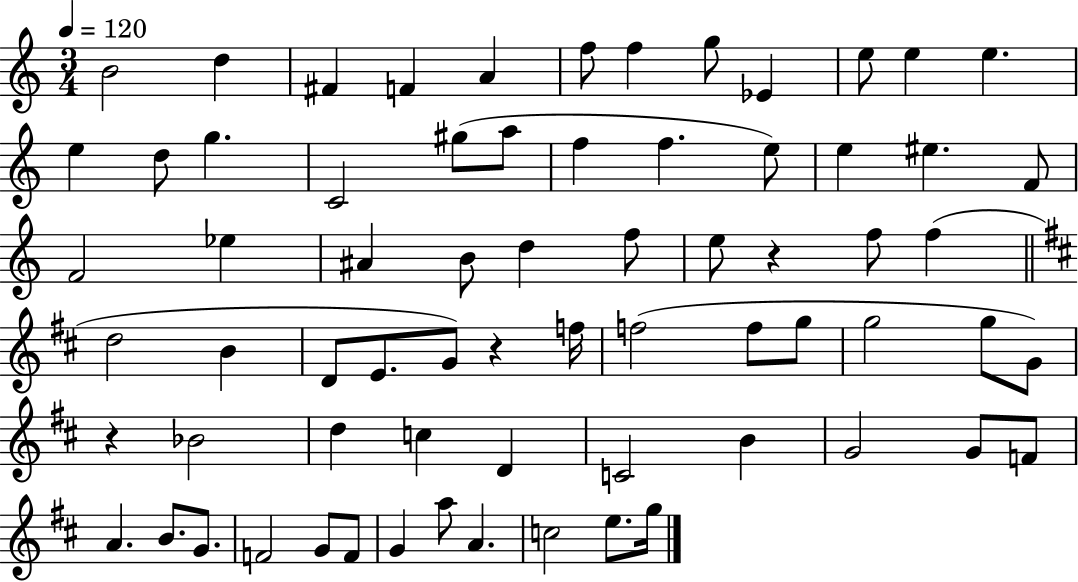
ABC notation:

X:1
T:
M:3/4
L:1/8
Q:1/4=120
K:C
B4 d2 | ^F2 =F2 A2 | f f2 g _E2 | e e2 e3 |
e2 d g3 | C4 (^g a | f2 f3 e) | e2 ^e3 F |
F4 _e2 | ^A2 B d2 f | e z2 f (f2 ||
K:D
d4 B2 | D E3/2 G) z2 =f/2 | (=f4 =f g | g4 g G) |
z2 _B4 | d2 =c2 D2 | =C4 B2 | G4 G =F |
A3 B3/2 G3/2 | =F4 G =F | G2 a A3 | =c4 e3/2 g/2 |]